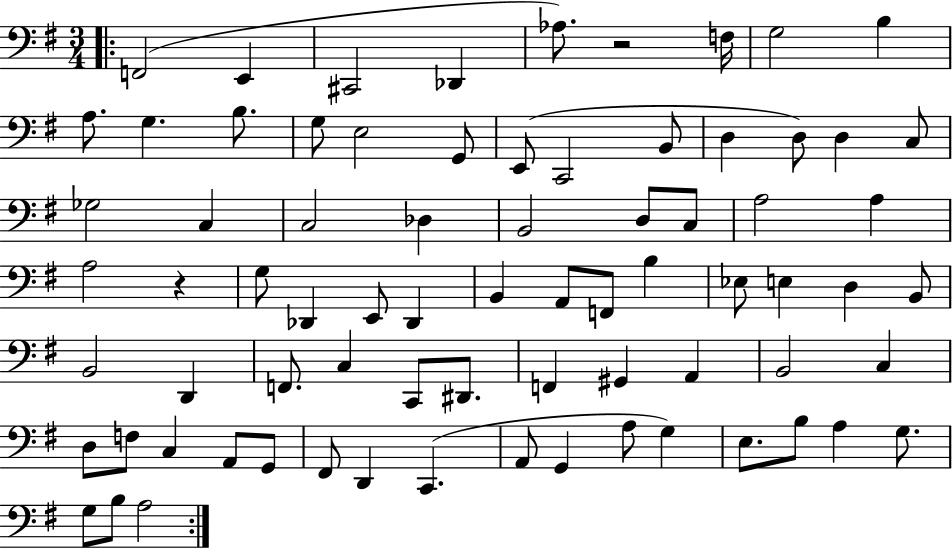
F2/h E2/q C#2/h Db2/q Ab3/e. R/h F3/s G3/h B3/q A3/e. G3/q. B3/e. G3/e E3/h G2/e E2/e C2/h B2/e D3/q D3/e D3/q C3/e Gb3/h C3/q C3/h Db3/q B2/h D3/e C3/e A3/h A3/q A3/h R/q G3/e Db2/q E2/e Db2/q B2/q A2/e F2/e B3/q Eb3/e E3/q D3/q B2/e B2/h D2/q F2/e. C3/q C2/e D#2/e. F2/q G#2/q A2/q B2/h C3/q D3/e F3/e C3/q A2/e G2/e F#2/e D2/q C2/q. A2/e G2/q A3/e G3/q E3/e. B3/e A3/q G3/e. G3/e B3/e A3/h